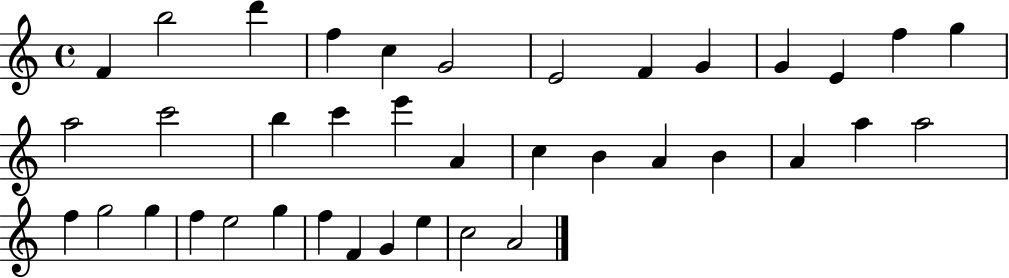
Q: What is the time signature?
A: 4/4